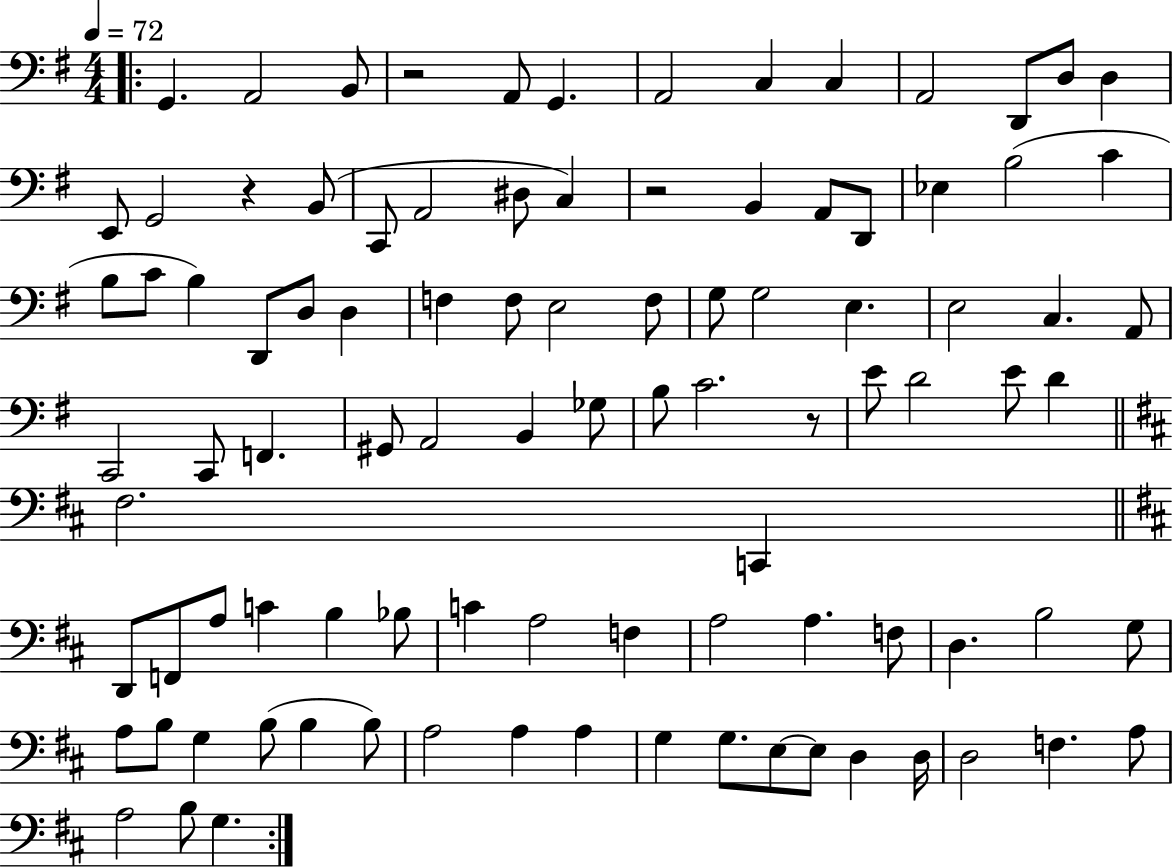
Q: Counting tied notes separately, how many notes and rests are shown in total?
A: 96